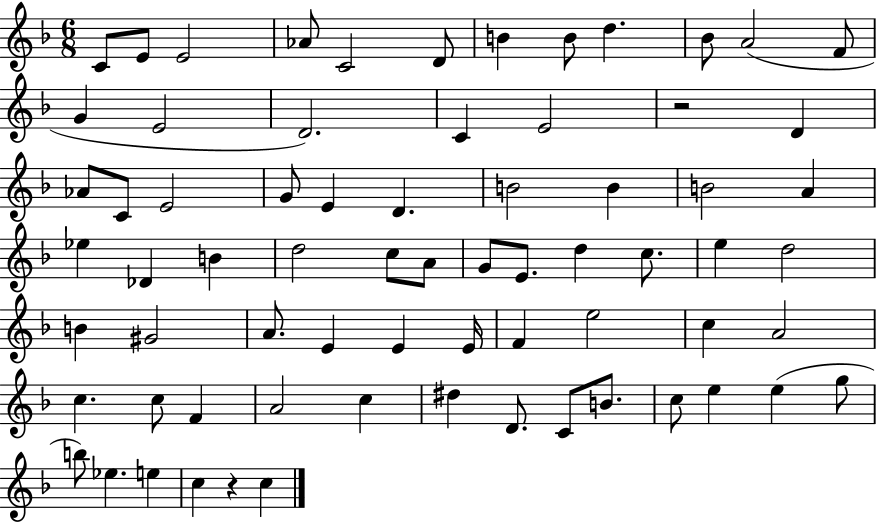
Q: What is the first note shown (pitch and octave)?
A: C4